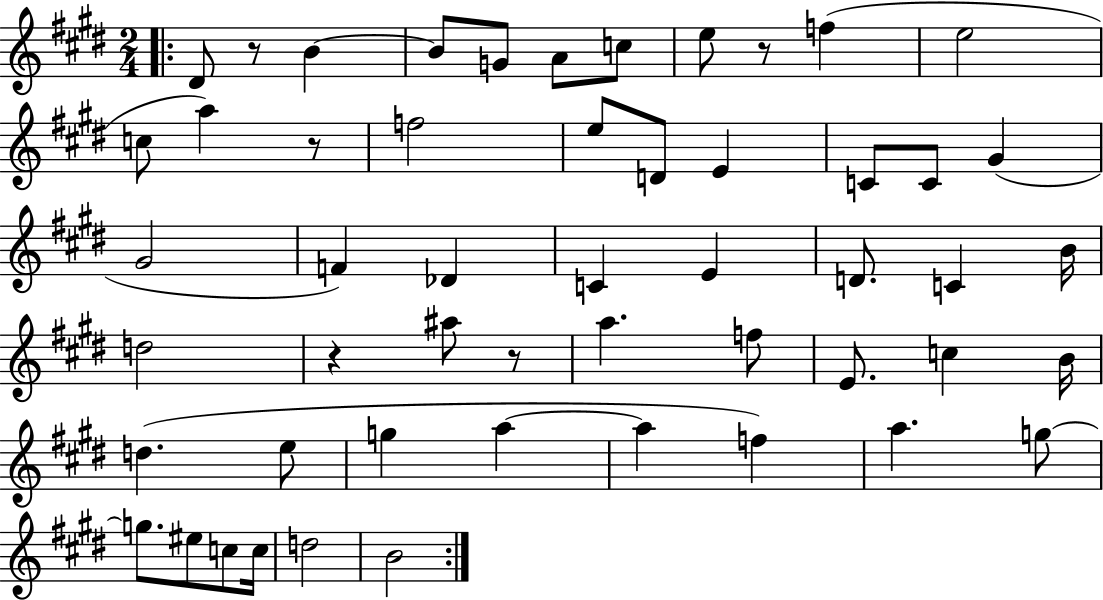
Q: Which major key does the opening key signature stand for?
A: E major